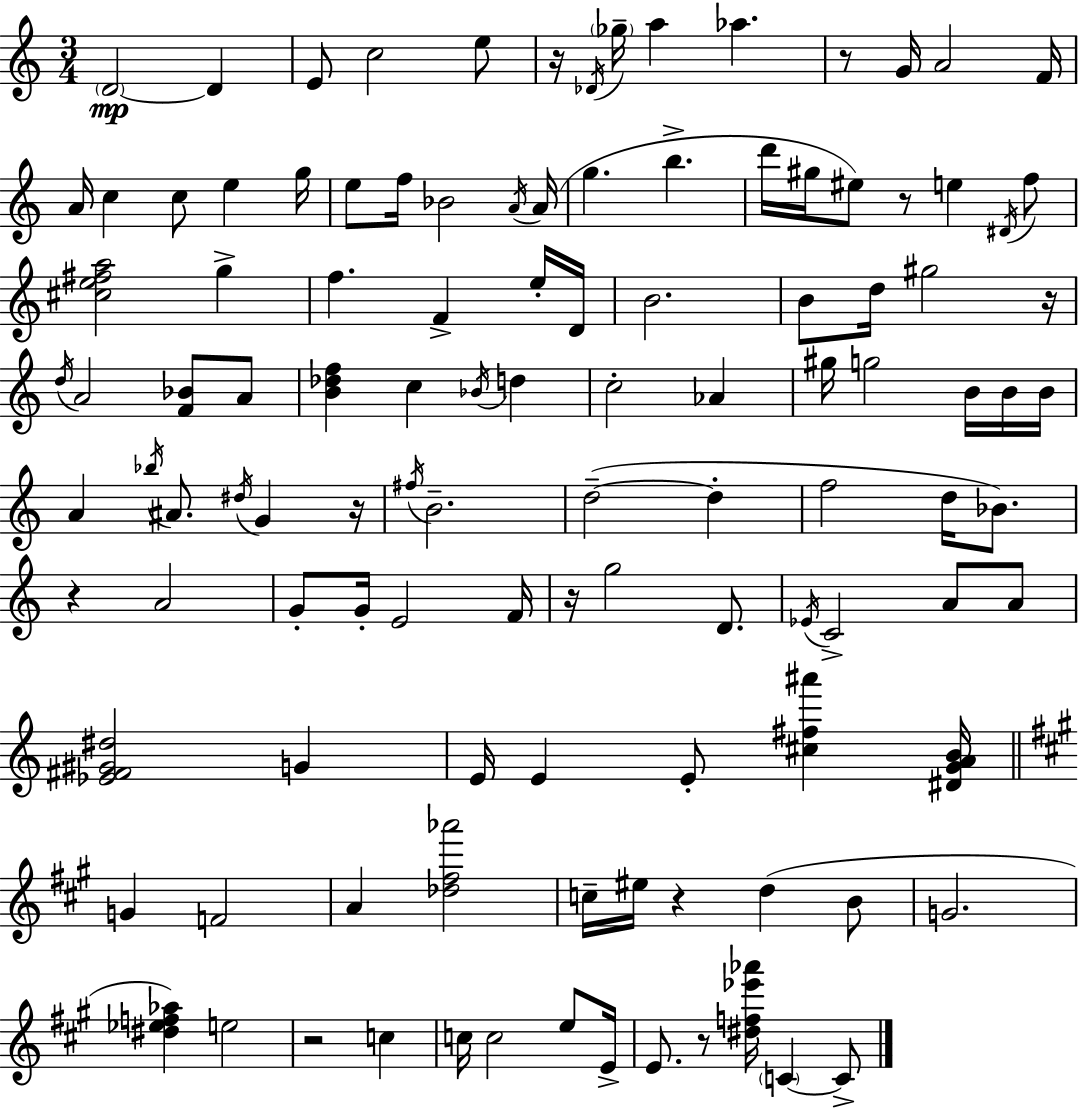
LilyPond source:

{
  \clef treble
  \numericTimeSignature
  \time 3/4
  \key a \minor
  \parenthesize d'2~\mp d'4 | e'8 c''2 e''8 | r16 \acciaccatura { des'16 } \parenthesize ges''16-- a''4 aes''4. | r8 g'16 a'2 f'16 | \break a'16 c''4 c''8 e''4 g''16 | e''8 f''16 bes'2 \acciaccatura { a'16 } a'16( | g''4. b''4.-> | d'''16 gis''16 eis''8) r8 e''4 \acciaccatura { dis'16 } f''8 | \break <cis'' e'' fis'' a''>2 g''4-> | f''4. f'4-> e''16-. d'16 | b'2. | b'8 d''16 gis''2 r16 | \break \acciaccatura { d''16 } a'2 <f' bes'>8 a'8 | <b' des'' f''>4 c''4 \acciaccatura { bes'16 } d''4 | c''2-. aes'4 | gis''16 g''2 b'16 b'16 b'16 | \break a'4 \acciaccatura { bes''16 } ais'8. \acciaccatura { dis''16 } g'4 r16 | \acciaccatura { fis''16 } b'2.-- | d''2--~( d''4-. | f''2 d''16 bes'8.) | \break r4 a'2 | g'8-. g'16-. e'2 f'16 | r16 g''2 d'8. | \acciaccatura { ees'16 } c'2-> a'8 a'8 | \break <ees' fis' gis' dis''>2 g'4 | e'16 e'4 e'8-. <cis'' fis'' ais'''>4 <dis' g' a' b'>16 | \bar "||" \break \key a \major g'4 f'2 | a'4 <des'' fis'' aes'''>2 | c''16-- eis''16 r4 d''4( b'8 | g'2. | \break <dis'' ees'' f'' aes''>4) e''2 | r2 c''4 | c''16 c''2 e''8 e'16-> | e'8. r8 <dis'' f'' ees''' aes'''>16 \parenthesize c'4~ c'8-> | \break \bar "|."
}